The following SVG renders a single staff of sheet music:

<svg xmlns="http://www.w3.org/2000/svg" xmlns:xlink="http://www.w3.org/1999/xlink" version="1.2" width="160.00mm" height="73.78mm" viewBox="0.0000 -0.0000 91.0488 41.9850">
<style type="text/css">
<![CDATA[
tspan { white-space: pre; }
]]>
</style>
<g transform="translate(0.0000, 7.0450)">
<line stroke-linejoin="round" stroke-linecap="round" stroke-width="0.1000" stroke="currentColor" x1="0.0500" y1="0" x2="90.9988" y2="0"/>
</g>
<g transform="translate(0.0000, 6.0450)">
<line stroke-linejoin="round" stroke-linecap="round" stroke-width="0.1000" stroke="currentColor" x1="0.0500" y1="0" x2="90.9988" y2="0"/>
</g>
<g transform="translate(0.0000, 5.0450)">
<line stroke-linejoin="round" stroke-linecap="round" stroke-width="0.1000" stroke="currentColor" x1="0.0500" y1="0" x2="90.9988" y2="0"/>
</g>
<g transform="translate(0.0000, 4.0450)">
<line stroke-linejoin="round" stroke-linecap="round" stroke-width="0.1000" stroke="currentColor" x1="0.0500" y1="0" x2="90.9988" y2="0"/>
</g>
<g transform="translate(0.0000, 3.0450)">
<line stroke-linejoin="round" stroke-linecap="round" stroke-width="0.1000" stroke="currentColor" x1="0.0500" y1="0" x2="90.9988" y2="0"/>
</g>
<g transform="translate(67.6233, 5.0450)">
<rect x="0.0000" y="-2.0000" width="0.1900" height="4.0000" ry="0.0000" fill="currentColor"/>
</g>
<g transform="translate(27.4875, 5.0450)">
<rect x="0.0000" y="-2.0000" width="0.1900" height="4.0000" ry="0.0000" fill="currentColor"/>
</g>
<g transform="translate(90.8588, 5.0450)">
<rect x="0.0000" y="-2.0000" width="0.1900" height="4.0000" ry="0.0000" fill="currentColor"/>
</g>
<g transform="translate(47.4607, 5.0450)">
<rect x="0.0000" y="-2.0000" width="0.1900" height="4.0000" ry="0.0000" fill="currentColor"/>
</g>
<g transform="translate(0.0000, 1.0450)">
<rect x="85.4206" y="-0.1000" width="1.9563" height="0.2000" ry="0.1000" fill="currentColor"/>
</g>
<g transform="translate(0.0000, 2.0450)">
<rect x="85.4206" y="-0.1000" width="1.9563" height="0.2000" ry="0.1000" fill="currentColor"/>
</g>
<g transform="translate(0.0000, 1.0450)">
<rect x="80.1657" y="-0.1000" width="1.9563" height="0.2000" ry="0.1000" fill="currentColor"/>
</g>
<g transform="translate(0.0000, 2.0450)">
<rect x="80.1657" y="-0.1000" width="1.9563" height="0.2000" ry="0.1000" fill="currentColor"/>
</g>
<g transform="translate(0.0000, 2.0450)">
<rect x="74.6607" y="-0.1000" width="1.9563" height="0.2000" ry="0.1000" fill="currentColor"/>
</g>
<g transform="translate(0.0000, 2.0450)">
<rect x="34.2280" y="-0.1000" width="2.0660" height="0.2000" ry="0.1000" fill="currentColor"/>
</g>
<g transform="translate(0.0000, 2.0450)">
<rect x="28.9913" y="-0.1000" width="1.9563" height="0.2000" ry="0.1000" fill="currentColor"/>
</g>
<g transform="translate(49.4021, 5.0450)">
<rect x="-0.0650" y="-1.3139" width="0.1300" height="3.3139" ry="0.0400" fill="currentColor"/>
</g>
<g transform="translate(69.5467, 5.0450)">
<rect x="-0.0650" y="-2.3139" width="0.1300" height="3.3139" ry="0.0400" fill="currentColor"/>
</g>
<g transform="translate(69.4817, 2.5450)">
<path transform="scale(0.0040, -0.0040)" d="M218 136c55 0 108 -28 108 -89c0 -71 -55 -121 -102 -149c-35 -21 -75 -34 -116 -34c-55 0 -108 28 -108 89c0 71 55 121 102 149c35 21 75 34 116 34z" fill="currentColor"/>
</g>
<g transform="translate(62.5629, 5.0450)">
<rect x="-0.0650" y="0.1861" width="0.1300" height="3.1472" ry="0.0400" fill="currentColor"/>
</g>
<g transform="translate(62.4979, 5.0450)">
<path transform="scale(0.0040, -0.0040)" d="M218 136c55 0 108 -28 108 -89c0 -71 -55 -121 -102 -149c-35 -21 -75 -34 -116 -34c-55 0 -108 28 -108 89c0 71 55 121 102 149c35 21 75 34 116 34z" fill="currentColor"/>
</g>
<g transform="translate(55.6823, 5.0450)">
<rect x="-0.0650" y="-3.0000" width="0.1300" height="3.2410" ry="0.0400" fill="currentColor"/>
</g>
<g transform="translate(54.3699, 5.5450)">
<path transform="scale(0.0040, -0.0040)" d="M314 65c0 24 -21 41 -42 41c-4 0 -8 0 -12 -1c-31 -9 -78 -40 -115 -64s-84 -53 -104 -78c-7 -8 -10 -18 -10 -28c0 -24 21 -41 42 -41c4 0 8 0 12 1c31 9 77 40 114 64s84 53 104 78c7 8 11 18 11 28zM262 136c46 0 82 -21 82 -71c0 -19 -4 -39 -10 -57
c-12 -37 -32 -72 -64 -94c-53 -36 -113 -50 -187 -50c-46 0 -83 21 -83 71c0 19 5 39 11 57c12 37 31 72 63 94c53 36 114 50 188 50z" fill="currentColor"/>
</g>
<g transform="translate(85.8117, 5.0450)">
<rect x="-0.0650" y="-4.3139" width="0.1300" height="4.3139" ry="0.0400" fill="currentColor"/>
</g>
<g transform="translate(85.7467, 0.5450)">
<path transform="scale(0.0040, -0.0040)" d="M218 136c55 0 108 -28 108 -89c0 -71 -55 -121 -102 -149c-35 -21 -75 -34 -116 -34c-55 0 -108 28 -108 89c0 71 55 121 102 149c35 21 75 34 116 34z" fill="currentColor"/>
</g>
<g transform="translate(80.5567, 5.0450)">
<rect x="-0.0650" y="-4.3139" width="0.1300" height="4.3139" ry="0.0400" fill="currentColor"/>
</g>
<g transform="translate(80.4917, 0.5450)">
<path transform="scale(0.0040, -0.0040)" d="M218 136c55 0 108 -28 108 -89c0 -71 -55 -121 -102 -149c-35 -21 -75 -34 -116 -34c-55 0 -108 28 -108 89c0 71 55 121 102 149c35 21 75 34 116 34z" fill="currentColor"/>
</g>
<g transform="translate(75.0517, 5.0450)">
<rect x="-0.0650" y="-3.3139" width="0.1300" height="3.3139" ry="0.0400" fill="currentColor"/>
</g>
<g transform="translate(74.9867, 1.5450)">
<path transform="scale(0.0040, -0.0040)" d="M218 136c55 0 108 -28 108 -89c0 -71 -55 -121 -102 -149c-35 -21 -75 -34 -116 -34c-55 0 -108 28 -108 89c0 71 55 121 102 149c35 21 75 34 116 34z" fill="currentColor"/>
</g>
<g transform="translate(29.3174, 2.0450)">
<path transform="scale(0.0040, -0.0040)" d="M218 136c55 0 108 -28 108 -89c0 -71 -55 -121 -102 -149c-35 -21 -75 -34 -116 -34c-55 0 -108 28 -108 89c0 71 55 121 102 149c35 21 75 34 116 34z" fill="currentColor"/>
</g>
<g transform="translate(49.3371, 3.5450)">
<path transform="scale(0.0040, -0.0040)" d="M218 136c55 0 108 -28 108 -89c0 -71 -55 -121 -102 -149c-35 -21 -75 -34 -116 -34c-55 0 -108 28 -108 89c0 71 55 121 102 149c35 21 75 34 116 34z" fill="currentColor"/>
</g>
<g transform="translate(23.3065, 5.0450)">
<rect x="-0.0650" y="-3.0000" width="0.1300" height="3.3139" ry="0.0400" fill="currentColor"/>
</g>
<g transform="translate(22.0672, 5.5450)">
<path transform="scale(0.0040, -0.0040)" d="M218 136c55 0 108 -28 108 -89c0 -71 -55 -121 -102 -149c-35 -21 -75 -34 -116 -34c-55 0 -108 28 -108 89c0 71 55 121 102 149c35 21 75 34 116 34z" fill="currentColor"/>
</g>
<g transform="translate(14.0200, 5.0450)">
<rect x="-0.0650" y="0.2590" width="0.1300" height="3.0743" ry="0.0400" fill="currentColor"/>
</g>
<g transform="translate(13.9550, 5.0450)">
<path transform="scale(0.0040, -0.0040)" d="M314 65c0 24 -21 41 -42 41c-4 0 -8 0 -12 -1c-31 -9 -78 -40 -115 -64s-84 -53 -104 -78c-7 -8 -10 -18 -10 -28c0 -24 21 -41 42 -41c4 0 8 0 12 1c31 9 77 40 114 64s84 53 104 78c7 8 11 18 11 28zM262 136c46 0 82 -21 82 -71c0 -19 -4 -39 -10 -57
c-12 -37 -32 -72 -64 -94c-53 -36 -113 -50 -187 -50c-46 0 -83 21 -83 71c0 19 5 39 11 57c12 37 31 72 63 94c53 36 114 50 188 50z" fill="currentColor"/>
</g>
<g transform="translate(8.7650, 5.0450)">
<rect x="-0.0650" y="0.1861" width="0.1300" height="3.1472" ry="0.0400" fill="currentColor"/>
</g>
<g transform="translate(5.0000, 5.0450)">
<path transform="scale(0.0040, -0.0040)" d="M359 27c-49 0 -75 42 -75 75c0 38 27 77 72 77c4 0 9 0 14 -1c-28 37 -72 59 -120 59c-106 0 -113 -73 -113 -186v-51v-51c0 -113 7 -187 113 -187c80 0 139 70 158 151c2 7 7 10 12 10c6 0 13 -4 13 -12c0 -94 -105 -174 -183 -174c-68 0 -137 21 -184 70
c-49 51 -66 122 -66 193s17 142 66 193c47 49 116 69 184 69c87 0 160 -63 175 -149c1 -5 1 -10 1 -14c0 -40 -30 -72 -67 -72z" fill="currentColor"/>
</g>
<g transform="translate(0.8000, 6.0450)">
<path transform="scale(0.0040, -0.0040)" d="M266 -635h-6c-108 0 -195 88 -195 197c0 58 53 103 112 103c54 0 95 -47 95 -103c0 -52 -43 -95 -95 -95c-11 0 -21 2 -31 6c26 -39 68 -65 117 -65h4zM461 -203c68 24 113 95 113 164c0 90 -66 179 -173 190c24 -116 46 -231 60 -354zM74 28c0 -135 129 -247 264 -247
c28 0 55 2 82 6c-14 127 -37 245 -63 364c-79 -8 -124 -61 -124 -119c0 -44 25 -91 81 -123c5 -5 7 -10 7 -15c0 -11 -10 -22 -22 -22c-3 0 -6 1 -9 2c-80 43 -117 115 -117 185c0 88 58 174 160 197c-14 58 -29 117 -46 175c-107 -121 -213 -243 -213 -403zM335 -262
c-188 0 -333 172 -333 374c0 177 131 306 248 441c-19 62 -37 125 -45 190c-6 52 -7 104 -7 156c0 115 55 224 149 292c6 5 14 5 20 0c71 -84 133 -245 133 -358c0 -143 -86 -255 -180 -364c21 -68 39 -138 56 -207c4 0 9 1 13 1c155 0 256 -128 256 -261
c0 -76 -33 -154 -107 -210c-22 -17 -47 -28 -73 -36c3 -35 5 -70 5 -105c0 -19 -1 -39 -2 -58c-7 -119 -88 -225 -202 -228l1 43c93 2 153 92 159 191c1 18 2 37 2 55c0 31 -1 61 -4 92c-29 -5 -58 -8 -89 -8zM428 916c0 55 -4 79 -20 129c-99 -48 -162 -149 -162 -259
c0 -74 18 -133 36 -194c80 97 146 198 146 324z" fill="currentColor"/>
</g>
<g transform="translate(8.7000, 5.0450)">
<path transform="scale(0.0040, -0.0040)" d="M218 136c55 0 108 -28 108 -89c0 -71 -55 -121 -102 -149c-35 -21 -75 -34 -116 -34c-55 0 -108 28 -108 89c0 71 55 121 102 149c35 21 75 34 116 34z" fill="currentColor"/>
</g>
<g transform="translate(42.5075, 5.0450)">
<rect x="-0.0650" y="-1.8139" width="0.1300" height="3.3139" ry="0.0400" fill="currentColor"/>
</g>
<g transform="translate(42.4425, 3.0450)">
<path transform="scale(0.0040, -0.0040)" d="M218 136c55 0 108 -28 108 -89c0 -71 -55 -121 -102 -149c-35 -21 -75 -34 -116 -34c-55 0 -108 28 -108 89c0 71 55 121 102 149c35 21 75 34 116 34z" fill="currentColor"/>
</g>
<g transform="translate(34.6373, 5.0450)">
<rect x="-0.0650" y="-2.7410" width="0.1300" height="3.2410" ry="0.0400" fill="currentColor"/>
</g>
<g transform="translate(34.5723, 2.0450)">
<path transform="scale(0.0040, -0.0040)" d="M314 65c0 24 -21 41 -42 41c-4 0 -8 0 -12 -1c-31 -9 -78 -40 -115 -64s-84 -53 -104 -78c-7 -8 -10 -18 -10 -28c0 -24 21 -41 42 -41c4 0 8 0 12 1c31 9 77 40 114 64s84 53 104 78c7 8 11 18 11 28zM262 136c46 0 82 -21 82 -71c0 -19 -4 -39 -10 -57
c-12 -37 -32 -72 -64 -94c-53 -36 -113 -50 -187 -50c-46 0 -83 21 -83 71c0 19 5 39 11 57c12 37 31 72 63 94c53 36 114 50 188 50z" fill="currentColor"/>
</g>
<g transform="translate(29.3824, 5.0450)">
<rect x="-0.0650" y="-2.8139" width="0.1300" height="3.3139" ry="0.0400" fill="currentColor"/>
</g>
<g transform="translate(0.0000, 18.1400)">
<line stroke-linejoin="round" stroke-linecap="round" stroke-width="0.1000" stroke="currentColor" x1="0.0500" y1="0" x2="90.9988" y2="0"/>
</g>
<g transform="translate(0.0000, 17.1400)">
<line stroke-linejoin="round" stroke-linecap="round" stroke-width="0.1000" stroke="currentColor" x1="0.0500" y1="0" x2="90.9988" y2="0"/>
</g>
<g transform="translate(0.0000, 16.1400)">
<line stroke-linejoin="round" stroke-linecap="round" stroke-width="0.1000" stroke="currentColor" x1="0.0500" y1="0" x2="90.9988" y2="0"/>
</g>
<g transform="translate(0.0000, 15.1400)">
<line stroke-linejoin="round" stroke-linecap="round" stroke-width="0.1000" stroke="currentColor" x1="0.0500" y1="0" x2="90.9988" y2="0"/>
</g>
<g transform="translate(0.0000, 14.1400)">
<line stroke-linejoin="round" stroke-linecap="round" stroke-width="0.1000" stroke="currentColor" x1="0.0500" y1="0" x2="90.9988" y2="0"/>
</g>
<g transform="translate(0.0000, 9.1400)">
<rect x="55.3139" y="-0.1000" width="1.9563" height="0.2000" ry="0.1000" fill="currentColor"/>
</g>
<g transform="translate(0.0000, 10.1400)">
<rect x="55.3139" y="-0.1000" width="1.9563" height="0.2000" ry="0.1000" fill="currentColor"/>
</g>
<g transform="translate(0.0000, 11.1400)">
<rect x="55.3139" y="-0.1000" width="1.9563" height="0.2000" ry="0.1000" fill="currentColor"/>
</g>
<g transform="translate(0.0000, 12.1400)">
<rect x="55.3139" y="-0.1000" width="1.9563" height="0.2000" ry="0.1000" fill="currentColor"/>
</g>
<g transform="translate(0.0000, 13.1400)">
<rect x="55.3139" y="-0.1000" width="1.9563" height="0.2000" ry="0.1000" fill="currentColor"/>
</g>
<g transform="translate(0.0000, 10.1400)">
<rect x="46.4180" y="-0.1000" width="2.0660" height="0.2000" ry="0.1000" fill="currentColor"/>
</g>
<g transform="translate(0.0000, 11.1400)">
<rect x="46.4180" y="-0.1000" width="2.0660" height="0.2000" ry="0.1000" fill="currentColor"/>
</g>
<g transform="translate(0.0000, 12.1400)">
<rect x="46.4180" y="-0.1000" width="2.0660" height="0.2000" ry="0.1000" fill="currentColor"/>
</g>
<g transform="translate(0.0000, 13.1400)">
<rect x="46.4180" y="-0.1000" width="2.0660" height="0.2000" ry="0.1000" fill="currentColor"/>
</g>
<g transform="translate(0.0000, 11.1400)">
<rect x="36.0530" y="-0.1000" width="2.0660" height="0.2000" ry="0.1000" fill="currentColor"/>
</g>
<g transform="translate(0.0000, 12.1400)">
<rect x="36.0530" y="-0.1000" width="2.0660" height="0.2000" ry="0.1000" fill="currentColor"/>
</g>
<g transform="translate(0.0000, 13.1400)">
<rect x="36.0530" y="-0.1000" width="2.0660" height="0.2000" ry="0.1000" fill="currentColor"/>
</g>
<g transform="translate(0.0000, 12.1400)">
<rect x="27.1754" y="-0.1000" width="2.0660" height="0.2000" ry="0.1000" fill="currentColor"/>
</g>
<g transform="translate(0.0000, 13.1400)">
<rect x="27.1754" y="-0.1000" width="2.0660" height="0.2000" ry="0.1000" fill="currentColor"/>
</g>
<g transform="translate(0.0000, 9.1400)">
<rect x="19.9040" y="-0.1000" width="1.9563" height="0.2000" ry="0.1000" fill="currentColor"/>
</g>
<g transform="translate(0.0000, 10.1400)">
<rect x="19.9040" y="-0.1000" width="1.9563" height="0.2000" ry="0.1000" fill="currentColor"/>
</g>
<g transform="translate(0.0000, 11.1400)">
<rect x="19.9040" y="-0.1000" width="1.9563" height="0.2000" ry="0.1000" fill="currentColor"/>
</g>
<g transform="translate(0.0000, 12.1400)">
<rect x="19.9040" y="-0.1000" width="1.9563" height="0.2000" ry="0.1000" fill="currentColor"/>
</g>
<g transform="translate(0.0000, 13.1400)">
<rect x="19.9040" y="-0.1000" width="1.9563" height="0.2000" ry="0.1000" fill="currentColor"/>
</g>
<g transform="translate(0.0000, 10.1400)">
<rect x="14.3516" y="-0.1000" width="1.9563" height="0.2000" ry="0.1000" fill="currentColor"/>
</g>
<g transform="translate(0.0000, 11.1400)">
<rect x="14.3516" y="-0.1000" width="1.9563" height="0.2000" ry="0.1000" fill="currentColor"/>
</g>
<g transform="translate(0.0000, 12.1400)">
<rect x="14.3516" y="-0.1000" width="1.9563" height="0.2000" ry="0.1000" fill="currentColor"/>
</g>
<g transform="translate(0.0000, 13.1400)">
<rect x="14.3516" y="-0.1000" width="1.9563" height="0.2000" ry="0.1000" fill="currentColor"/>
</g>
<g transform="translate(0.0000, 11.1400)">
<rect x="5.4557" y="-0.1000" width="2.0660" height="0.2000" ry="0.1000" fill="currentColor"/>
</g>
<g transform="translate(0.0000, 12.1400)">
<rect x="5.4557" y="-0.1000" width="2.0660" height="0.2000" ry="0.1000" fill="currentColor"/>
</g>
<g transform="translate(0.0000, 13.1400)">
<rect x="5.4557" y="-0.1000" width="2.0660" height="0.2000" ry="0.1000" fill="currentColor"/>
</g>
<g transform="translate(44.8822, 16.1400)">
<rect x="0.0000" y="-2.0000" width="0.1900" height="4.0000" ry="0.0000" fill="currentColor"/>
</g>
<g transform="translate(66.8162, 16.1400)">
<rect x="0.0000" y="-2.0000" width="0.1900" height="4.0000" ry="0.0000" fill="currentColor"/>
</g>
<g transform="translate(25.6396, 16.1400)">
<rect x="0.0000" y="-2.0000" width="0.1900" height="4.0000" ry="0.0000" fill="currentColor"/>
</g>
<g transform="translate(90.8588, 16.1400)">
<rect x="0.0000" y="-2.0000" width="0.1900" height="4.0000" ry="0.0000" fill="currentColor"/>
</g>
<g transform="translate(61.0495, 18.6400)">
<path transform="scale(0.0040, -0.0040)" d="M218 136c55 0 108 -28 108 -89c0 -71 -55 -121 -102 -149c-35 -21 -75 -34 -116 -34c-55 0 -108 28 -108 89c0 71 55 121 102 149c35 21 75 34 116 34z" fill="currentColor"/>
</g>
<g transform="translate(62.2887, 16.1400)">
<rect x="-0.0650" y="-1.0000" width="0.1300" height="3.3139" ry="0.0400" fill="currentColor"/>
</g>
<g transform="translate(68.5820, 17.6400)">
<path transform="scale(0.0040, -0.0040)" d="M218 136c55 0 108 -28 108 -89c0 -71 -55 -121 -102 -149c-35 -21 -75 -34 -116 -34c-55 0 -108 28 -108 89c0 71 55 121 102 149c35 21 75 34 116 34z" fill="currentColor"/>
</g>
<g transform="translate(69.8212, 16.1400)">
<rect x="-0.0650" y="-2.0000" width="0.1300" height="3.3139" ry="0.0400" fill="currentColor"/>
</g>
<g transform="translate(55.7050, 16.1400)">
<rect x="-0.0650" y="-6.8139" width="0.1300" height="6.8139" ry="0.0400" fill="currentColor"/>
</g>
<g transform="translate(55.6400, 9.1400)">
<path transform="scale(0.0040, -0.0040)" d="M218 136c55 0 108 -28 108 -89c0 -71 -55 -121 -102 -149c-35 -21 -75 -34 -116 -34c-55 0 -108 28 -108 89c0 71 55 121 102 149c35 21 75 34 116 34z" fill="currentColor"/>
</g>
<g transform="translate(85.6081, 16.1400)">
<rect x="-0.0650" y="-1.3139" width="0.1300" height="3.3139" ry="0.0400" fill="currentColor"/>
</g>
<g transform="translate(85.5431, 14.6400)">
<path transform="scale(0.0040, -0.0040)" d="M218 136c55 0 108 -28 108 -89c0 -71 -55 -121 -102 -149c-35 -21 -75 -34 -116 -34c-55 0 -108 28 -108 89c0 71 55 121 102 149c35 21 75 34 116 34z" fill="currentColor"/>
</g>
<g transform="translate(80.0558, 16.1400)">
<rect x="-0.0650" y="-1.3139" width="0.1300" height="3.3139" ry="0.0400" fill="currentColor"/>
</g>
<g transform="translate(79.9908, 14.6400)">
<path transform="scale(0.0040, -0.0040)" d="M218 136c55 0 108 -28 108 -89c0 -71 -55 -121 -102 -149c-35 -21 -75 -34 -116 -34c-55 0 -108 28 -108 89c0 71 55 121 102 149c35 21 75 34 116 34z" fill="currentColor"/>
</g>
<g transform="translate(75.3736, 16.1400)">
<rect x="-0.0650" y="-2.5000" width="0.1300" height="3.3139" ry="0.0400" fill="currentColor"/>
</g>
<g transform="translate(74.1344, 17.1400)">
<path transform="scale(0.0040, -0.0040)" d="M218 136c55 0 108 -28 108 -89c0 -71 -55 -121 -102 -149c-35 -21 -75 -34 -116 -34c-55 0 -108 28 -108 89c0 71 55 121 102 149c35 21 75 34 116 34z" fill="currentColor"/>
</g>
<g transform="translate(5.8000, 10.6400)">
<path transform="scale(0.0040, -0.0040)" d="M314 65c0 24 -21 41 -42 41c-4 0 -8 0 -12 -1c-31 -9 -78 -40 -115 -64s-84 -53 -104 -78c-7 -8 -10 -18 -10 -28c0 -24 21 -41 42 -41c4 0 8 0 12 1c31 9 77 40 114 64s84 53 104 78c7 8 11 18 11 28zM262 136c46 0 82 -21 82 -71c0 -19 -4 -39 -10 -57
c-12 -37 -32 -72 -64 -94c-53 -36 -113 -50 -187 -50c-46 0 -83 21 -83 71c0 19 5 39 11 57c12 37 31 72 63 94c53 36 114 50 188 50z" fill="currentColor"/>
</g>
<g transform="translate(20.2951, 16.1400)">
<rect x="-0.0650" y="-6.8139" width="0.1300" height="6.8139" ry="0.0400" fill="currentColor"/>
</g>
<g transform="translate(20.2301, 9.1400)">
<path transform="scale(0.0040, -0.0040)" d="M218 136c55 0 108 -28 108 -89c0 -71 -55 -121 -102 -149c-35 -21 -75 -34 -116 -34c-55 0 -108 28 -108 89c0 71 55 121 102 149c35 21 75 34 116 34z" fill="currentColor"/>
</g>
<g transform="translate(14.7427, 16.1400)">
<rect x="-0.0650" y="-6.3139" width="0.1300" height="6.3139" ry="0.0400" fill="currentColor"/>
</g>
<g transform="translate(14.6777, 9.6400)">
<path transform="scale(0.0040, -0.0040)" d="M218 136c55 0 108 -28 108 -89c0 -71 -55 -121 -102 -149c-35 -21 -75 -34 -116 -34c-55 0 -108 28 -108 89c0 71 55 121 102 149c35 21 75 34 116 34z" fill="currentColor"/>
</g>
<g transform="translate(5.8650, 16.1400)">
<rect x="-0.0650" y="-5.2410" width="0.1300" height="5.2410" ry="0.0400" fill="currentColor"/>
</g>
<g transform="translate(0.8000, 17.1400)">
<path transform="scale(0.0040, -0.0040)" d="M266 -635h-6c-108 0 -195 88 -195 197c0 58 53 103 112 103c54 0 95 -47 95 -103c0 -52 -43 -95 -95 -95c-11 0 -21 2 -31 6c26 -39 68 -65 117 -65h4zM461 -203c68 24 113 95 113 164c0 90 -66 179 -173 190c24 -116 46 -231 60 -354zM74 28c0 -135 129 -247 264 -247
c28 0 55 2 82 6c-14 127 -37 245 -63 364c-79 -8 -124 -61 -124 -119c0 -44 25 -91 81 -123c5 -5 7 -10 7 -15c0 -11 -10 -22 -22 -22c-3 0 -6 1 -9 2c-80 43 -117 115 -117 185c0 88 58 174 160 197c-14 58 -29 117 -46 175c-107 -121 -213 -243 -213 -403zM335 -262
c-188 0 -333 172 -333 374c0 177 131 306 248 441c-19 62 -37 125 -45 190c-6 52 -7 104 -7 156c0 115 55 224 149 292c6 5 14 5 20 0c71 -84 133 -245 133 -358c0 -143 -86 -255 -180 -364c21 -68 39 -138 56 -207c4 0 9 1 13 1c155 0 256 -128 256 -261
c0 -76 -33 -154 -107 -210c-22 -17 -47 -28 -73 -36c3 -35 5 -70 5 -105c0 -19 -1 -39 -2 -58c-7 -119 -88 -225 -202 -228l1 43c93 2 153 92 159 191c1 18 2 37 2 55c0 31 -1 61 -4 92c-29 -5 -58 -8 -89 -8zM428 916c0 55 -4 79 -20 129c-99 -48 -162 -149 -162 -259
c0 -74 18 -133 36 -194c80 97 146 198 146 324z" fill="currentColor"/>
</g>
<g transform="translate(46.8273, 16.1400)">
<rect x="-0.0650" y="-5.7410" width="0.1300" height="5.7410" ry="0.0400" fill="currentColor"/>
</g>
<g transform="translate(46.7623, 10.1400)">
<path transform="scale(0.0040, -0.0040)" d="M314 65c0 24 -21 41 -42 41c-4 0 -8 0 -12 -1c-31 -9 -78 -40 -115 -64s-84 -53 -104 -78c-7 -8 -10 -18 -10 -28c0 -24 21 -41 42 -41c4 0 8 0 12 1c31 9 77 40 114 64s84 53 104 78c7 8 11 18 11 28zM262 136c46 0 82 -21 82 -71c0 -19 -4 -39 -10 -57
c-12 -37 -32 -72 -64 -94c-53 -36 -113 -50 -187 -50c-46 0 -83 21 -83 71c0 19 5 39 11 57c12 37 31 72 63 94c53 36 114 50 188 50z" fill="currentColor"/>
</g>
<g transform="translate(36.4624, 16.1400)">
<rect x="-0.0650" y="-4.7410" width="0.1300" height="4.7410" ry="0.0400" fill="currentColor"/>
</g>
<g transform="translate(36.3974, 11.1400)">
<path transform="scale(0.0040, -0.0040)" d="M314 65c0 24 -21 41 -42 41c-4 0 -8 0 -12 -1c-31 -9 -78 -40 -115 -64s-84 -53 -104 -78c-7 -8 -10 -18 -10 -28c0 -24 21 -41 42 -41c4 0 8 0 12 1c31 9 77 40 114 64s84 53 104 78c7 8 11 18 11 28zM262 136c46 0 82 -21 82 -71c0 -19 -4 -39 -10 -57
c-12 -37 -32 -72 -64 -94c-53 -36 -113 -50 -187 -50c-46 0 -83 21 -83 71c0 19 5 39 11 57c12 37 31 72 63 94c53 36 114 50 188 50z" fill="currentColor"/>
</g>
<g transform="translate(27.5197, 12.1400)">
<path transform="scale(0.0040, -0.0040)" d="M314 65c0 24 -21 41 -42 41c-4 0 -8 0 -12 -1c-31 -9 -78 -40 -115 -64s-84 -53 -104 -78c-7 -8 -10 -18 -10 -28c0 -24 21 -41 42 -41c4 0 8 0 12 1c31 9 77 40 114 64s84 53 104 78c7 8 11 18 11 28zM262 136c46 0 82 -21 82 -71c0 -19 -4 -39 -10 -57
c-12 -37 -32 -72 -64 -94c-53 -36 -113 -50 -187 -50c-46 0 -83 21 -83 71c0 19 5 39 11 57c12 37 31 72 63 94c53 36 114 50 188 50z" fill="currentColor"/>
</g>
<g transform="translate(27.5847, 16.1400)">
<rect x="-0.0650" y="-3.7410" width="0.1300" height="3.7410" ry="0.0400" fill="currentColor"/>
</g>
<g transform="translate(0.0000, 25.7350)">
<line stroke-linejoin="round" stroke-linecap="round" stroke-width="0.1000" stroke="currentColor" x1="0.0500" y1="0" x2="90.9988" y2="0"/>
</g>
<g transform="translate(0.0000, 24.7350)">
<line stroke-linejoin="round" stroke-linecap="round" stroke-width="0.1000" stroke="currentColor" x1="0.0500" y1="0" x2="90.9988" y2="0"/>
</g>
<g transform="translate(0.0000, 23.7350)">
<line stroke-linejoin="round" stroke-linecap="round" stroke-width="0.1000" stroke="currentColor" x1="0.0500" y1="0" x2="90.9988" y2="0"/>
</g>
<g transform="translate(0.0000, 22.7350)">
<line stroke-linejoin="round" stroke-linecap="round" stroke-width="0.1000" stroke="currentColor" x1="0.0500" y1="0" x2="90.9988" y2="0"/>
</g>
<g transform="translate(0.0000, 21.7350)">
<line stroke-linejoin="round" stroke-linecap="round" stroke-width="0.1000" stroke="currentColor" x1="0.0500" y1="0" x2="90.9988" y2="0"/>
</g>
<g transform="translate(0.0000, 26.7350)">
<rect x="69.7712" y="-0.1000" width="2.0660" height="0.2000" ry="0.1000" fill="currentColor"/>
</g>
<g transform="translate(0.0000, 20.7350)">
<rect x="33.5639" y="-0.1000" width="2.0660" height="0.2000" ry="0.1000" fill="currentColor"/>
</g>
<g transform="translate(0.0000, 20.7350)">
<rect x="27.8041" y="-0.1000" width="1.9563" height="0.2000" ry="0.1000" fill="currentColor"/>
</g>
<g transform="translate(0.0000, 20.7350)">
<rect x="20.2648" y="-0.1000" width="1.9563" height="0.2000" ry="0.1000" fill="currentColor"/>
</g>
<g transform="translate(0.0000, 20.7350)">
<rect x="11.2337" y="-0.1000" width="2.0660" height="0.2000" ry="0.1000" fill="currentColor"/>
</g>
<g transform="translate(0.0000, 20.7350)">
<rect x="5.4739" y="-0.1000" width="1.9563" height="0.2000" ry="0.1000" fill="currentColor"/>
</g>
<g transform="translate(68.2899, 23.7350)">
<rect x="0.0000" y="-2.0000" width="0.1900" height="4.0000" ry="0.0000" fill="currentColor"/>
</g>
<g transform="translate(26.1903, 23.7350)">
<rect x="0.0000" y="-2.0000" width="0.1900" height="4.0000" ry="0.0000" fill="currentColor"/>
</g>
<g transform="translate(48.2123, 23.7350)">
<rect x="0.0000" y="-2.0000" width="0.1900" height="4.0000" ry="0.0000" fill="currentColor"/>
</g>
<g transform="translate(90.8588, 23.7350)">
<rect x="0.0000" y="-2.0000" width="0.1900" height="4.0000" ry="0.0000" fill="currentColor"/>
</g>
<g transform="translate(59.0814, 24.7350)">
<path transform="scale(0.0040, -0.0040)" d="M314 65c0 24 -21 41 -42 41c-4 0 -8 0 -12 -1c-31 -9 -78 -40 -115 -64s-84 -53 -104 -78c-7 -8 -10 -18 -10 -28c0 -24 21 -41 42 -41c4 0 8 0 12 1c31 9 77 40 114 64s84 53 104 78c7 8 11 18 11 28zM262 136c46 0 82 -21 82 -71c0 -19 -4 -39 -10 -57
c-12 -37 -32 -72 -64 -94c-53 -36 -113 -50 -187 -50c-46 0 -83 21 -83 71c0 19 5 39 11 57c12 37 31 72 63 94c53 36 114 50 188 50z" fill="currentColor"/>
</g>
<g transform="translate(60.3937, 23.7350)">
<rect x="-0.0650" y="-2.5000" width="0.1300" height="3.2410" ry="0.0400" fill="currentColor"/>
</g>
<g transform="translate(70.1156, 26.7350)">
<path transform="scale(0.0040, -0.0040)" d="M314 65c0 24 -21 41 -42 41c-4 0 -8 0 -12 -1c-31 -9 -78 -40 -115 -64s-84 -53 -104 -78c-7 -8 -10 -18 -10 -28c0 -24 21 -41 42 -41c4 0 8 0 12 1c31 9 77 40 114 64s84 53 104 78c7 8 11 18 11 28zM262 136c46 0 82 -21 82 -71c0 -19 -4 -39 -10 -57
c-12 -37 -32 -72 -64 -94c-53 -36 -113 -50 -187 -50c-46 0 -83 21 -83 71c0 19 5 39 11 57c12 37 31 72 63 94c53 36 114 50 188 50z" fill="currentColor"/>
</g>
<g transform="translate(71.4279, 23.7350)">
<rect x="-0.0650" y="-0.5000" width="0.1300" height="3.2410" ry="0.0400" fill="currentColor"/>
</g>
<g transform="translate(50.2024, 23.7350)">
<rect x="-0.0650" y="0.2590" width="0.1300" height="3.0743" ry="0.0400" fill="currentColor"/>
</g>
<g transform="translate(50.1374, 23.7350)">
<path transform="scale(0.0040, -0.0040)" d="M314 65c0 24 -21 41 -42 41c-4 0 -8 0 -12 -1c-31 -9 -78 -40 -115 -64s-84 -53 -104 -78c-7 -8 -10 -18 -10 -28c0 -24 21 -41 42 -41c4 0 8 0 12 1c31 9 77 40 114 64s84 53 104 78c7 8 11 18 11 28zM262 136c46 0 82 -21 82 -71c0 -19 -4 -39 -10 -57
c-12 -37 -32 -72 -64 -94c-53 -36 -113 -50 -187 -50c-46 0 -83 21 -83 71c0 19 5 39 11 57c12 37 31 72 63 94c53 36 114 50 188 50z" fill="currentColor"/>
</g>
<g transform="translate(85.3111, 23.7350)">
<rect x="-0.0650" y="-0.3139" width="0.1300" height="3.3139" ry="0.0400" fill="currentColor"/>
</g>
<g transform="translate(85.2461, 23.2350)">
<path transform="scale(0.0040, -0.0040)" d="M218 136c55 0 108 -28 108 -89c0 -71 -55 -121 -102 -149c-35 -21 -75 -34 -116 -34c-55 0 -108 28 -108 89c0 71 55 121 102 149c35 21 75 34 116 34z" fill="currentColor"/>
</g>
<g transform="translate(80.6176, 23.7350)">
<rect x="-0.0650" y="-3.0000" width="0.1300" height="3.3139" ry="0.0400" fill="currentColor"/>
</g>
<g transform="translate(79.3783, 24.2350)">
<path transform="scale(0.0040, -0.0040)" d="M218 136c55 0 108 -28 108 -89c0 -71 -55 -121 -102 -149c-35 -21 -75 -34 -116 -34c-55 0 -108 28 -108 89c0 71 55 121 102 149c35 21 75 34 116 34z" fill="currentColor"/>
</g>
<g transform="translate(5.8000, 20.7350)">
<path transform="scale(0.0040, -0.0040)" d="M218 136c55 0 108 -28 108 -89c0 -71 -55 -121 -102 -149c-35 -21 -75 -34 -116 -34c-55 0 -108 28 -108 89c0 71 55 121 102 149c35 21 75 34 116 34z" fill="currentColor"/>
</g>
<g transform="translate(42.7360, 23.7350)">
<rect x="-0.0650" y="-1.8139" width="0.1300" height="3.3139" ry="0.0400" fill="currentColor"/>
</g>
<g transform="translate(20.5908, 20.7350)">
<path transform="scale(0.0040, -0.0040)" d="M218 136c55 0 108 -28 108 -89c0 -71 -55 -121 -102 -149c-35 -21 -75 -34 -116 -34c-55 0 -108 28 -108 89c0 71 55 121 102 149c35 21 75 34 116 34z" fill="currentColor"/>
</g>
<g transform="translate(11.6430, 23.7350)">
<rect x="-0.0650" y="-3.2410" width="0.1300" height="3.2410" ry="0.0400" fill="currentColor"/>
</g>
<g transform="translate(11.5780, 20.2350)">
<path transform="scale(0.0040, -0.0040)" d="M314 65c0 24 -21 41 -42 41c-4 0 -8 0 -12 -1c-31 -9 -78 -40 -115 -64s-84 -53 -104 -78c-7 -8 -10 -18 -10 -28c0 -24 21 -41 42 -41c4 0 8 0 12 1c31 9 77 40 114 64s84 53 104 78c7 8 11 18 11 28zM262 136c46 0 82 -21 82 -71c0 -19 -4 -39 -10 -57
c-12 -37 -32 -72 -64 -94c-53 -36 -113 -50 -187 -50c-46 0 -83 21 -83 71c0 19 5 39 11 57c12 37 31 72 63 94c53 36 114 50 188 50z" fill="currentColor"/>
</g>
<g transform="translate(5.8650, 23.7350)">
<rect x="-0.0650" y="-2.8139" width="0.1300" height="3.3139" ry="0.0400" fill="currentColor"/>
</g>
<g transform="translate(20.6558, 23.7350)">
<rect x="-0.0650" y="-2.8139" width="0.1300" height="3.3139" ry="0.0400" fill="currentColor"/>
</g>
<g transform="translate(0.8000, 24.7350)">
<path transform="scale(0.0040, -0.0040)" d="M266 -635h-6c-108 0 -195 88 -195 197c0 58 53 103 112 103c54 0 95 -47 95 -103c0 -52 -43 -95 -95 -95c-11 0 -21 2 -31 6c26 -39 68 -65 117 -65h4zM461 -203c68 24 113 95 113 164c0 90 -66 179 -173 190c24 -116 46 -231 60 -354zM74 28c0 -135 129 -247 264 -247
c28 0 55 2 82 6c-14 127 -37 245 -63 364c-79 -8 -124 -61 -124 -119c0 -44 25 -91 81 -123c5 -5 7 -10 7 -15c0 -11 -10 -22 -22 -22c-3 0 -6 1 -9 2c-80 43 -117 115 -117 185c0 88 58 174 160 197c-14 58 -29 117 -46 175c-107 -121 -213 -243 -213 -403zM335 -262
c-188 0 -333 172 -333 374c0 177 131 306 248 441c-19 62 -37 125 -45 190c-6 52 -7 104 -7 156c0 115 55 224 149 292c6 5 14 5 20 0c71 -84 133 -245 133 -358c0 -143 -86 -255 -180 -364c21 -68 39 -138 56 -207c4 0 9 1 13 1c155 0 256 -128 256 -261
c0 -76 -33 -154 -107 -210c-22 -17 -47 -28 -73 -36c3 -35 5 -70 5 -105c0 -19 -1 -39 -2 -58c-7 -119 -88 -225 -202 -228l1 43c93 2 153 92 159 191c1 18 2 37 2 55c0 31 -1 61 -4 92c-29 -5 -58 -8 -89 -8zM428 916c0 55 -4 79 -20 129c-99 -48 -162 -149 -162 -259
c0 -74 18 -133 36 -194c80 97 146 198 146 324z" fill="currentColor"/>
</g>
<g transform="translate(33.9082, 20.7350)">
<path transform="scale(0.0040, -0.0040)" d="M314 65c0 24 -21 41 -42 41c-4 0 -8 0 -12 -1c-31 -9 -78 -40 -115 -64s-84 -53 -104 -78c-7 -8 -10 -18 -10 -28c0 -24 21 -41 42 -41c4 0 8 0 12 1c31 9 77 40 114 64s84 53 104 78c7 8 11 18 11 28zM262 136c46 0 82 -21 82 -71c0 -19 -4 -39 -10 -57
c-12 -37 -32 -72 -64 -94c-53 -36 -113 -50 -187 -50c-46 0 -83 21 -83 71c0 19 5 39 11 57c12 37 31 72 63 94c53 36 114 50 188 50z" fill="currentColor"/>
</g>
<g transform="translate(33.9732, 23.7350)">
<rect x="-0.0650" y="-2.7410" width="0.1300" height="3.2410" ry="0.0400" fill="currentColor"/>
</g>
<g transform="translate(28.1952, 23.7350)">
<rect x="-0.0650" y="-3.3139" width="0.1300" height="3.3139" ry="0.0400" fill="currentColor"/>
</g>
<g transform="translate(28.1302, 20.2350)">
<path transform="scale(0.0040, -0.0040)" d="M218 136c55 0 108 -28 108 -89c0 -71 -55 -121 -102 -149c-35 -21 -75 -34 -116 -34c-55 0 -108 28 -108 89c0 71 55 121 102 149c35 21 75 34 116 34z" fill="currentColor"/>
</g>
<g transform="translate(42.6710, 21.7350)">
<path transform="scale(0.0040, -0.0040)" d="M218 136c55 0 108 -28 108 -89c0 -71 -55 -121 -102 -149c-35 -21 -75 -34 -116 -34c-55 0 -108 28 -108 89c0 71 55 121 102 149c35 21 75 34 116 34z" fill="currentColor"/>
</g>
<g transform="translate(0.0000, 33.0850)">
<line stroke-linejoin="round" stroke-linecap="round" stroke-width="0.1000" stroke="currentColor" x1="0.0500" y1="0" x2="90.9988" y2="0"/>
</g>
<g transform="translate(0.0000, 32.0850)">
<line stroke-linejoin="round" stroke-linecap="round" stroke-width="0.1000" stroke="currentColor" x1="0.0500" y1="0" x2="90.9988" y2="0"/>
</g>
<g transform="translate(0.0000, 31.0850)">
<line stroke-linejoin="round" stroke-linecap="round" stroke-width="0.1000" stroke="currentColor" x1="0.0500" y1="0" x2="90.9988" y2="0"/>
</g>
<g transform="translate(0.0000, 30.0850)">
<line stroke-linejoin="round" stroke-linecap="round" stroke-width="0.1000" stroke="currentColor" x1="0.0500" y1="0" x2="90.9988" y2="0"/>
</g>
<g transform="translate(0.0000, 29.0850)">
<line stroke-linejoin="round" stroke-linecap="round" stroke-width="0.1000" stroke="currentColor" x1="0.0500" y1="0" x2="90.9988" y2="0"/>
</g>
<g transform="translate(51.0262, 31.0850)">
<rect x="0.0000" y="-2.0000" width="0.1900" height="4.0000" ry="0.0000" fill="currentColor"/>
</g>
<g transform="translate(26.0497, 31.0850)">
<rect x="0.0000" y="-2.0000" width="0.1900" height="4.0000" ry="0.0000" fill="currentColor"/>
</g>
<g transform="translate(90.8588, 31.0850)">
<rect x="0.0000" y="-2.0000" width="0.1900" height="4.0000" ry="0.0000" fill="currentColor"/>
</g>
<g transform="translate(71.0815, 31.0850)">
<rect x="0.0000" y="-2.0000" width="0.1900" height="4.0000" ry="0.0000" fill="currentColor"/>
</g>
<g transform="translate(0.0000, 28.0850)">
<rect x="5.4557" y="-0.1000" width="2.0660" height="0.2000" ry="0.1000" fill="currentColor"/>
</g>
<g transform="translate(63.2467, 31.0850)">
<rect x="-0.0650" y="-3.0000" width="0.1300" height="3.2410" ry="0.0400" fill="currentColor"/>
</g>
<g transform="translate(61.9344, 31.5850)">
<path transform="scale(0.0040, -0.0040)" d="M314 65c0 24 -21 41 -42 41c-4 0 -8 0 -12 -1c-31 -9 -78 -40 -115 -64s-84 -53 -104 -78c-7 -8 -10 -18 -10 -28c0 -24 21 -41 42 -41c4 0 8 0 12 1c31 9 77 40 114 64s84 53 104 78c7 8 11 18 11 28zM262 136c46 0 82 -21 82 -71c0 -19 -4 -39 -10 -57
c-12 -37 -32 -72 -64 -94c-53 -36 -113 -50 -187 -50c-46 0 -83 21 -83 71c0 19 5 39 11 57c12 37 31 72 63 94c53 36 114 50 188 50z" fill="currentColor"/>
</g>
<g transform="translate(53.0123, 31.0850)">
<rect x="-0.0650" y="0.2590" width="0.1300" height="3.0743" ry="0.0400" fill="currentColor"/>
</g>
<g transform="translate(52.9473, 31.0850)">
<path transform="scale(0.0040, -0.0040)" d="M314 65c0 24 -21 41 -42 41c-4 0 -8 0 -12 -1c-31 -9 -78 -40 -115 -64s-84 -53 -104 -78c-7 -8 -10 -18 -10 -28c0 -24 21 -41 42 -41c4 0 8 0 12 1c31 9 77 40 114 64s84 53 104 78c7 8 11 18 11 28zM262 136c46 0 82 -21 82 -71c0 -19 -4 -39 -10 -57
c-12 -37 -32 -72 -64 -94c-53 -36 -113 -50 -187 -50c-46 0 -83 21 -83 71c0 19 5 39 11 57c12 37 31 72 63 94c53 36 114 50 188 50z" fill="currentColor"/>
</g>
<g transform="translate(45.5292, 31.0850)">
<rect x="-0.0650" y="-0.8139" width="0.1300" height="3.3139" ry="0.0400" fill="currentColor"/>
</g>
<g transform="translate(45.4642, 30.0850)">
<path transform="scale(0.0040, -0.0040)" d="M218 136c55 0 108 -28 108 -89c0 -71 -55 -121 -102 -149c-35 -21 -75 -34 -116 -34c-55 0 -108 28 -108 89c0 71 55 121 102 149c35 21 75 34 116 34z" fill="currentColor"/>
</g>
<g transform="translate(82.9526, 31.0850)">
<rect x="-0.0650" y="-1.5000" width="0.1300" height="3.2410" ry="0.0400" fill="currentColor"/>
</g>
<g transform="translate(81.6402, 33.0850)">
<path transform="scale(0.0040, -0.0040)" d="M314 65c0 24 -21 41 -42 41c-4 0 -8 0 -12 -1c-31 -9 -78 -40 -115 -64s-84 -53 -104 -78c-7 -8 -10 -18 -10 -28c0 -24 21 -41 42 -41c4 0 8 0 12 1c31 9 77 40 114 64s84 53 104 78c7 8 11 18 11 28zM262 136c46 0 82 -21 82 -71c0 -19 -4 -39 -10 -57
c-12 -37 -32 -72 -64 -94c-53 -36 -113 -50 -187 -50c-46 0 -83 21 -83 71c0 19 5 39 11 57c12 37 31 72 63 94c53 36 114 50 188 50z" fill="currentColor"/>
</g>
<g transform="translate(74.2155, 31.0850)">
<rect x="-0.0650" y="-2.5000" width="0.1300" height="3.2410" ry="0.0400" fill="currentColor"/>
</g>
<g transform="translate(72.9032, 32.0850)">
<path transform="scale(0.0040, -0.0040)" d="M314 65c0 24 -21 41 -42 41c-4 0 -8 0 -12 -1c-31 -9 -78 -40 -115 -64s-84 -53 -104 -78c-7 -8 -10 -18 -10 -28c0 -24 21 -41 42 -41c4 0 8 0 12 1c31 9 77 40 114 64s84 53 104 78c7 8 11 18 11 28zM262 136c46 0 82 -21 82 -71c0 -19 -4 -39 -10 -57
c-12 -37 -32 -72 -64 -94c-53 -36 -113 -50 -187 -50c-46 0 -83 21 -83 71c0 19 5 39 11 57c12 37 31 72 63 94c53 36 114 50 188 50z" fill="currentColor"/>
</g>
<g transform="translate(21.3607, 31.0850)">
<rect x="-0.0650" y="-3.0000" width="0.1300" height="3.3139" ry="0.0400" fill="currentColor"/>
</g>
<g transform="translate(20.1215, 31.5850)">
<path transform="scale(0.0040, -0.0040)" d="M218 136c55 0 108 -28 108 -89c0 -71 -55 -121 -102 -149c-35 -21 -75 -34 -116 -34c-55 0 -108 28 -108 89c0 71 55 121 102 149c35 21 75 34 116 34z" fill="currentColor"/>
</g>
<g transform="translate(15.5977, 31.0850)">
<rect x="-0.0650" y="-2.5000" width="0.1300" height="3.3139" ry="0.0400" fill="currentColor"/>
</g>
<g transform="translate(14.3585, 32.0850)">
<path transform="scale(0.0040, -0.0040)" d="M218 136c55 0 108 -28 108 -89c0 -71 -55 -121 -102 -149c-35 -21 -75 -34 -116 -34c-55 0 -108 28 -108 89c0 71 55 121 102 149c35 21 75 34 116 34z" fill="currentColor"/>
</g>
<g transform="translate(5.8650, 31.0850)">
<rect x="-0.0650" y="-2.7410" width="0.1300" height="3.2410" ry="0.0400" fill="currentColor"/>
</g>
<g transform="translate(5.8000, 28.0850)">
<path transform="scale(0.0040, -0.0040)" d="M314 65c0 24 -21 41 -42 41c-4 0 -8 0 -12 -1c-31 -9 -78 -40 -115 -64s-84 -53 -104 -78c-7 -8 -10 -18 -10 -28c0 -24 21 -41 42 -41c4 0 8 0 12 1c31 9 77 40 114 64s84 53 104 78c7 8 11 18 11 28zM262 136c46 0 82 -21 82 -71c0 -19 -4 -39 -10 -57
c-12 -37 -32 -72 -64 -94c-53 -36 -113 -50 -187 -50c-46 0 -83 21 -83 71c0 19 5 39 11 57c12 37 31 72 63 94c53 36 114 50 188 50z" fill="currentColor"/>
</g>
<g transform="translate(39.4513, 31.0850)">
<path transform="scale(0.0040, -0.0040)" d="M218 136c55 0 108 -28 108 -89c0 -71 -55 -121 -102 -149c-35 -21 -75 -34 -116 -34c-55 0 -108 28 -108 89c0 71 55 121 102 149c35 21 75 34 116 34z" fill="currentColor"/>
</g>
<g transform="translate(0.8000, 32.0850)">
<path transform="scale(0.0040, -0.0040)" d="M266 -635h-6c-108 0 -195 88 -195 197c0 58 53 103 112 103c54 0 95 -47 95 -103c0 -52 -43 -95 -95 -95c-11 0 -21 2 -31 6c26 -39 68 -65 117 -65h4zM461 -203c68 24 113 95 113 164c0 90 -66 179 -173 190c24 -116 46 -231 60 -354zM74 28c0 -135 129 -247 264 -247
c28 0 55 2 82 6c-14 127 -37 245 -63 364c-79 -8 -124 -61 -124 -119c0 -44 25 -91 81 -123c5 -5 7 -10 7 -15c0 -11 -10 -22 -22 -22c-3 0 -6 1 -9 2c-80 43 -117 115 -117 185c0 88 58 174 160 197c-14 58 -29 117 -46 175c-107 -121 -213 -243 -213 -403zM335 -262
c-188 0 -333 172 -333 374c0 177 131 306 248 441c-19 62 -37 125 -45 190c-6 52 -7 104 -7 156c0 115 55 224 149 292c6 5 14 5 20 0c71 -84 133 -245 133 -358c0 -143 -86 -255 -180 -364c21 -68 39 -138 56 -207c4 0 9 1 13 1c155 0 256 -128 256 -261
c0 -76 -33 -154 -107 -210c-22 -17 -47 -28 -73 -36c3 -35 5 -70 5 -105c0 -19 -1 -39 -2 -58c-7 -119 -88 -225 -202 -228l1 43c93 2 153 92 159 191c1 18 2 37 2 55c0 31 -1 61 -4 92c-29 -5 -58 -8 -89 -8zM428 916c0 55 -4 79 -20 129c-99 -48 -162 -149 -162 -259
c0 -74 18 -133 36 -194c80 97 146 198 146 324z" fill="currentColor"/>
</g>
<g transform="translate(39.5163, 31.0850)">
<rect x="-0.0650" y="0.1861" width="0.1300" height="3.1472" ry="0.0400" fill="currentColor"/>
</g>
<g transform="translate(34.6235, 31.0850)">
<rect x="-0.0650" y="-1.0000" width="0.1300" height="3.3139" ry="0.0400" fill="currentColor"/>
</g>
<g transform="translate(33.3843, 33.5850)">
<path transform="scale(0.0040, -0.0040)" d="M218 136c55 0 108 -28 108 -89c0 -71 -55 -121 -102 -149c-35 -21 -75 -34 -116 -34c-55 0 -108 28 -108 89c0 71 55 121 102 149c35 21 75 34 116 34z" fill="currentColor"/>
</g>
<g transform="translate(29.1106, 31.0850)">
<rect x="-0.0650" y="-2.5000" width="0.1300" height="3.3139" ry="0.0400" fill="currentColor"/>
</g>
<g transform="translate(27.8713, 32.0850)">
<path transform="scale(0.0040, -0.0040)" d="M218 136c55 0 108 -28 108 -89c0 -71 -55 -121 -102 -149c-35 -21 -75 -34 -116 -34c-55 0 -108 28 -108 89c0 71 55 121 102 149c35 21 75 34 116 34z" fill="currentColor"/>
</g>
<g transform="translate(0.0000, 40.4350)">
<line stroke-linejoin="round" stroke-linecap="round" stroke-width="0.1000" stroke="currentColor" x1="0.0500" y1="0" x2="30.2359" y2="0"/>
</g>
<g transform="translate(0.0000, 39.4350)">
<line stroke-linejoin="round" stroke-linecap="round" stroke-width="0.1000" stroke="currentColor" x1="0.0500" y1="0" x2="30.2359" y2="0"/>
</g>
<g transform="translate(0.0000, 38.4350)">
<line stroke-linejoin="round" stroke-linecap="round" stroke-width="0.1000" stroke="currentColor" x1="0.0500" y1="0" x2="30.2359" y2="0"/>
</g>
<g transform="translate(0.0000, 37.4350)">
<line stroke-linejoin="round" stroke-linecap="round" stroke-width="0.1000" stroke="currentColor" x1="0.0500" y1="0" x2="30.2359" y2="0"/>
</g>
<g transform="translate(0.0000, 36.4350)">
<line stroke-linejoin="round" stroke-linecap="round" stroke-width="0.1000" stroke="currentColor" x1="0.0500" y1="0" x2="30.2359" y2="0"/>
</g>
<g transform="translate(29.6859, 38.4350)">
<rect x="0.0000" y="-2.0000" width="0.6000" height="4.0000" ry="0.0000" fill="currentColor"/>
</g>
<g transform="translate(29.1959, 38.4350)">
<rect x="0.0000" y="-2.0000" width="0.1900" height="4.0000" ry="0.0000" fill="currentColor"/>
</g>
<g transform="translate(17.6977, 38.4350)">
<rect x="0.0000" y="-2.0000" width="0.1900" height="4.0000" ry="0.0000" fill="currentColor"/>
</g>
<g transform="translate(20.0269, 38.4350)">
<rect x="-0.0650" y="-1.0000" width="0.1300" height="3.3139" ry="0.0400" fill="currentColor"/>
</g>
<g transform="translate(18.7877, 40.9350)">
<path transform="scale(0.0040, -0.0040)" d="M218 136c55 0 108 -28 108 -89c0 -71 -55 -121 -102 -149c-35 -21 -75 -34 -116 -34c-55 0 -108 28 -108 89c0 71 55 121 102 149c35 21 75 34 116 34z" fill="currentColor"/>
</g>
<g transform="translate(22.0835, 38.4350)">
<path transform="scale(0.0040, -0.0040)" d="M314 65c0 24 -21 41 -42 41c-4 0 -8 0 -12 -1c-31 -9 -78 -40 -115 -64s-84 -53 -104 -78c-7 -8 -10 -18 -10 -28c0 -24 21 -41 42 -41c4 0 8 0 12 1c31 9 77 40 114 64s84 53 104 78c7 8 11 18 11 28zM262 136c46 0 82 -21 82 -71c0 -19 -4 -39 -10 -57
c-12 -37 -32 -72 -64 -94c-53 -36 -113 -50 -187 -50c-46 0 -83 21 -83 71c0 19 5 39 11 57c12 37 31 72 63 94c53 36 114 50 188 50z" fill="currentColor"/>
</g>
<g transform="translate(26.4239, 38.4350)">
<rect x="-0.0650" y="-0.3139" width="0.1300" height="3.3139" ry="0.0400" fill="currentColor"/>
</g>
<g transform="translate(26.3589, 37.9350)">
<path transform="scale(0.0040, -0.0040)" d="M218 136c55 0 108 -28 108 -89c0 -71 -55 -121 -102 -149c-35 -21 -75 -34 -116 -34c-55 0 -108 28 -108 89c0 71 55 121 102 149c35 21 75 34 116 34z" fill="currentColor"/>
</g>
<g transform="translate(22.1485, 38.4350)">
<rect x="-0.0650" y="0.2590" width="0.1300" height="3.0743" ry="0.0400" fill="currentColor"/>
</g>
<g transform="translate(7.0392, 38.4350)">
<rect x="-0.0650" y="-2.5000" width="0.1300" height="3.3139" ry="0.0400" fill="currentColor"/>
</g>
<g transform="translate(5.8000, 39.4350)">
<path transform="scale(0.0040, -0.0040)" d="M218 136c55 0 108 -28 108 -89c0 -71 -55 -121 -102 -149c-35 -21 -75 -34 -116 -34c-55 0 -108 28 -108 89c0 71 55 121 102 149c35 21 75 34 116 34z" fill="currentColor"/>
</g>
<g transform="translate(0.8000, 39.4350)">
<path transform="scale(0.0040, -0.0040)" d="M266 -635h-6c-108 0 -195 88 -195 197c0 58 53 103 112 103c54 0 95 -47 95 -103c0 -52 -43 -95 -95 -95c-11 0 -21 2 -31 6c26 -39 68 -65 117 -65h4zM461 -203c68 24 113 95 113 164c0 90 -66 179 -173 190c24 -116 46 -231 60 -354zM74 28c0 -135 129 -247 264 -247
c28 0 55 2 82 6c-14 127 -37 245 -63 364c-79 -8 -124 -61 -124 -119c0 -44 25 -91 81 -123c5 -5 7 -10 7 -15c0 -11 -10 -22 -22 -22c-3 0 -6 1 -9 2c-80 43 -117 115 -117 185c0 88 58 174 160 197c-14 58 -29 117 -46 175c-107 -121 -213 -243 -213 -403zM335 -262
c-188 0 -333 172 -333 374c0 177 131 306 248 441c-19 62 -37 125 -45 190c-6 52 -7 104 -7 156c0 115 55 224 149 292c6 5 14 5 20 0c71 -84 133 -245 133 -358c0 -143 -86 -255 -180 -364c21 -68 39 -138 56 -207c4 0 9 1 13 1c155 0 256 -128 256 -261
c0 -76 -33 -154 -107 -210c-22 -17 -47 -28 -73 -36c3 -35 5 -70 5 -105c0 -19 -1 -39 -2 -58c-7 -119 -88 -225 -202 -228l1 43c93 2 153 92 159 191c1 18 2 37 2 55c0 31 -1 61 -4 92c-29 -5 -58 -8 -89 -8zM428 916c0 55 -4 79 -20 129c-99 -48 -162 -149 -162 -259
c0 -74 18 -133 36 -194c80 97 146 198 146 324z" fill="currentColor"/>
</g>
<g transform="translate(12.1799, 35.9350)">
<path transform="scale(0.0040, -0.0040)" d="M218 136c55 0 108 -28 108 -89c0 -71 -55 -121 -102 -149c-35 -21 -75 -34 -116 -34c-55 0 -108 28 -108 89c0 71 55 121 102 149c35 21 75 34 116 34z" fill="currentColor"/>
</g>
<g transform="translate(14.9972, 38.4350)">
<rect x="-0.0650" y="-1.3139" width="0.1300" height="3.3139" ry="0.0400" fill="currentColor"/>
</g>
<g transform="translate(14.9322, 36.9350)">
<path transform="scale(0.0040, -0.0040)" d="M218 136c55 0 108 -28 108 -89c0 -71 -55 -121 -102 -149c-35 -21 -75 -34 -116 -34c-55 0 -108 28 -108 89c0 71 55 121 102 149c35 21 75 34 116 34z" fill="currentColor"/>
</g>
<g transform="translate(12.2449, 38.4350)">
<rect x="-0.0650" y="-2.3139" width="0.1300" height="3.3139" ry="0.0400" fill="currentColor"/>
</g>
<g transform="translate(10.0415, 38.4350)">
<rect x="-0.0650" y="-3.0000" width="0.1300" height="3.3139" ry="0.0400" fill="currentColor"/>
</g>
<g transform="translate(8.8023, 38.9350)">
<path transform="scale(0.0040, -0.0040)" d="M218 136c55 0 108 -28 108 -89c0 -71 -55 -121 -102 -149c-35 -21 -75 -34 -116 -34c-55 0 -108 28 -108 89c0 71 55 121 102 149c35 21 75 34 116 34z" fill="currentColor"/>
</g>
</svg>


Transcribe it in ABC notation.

X:1
T:
M:C
L:1/8
K:C
B2 B4 A2 | a2 a4 f2 | e2 A4 B2 | g2 b2 d'2 d'2 |
f'4 a'2 b'2 | c'4 e'4 | g'4 b'2 D2 | F2 G2 e2 e2 |
a2 b4 a2 | b2 a4 f2 | B4 G4 | C4 A2 c2 |
a4 G2 A2 | G2 D2 B2 d2 | B4 A4 | G4 E4 |
G2 A2 g2 e2 | D2 B4 c2 |]